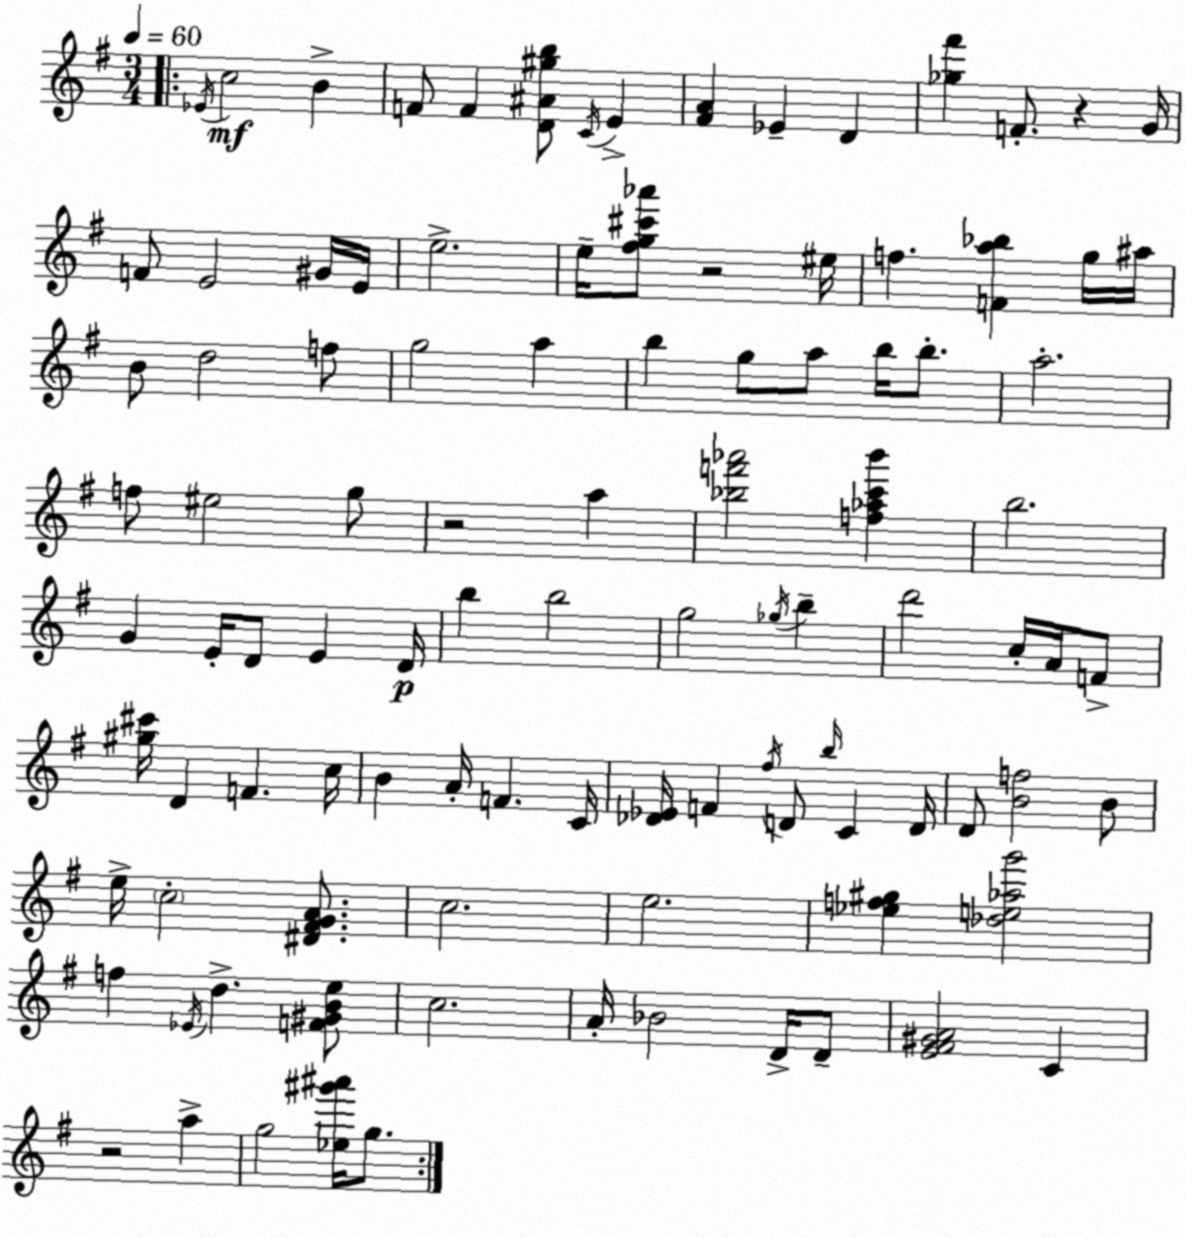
X:1
T:
M:3/4
L:1/8
Q:1/4=60
K:Em
|: {/_E/2} !mf!c4 !accent!B2 | =F =F2 [D^A^gb] {/C/2} !accent!E2 | [FA]2 !tenuto!_E2 D2 | [_gf']2 .=F3/2 z2 =G/2 |
=F E4 ^G/2 E/2 | !accent!e6 | !tenuto!e/2 [fg^c'_a'] z4 ^e/2 | =f3 [=Fa_b]2 g/2 ^a/2 |
B d4 =f | g4 a2 | b2 g a b/2 .b3/2 | .a6 |
=f ^e4 g | z4 a2 | [_b=f'_a']4 [=f_ac'=b']2 | b6 |
G2 .E/2 D E2 !p!D/2 | b2 b4 | g4 {/_g/2} !tenuto!b2 | d'4 .c/2 A/2 !accent!=F |
[^g^c']/2 D2 =F3 =c/2 | B2 .A/2 =F3 C/2 | [_D_E]/2 =F2 {/^f/2} =D {b/2} C2 =D/2 | D [B=f]4 B |
!accent!e/2 .c4 [^DFGA]3/2 | c6 | e6 | [_e=f^g]2 [_d=e_a=g']4 |
=f2 {/_E/2} !accent!d3 [=F^GB=e] | c6 | .A/2 _B4 !accent!D/2 !tenuto!D | [EF^GA]4 C2 |
z4 !accent!a2 | g4 [_e^g'^a']/2 =g3/2 :|